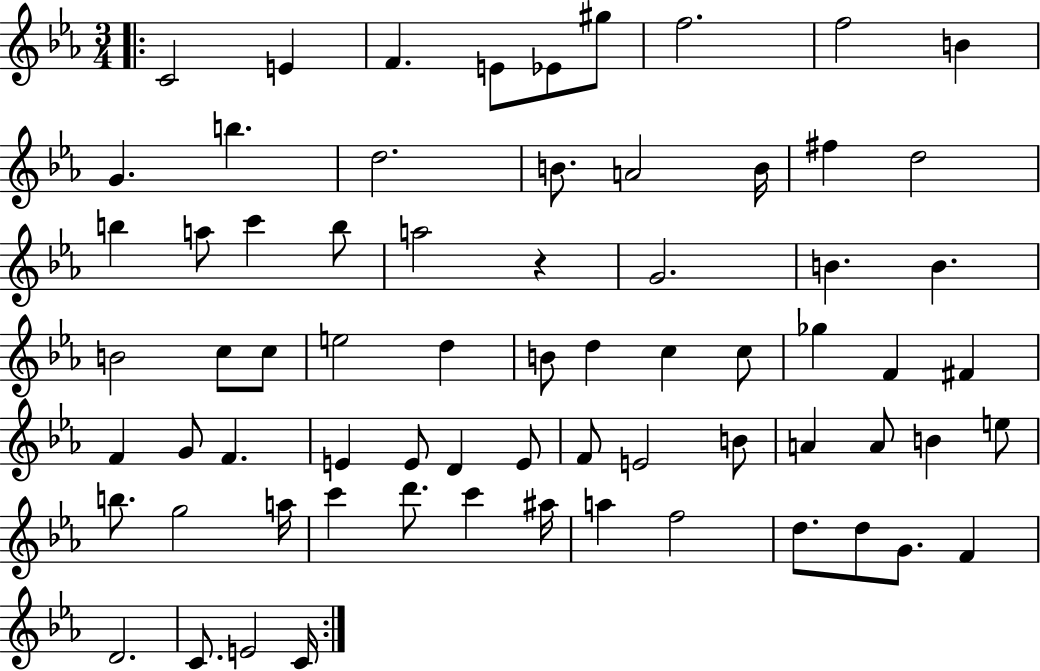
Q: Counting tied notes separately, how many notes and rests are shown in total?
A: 69